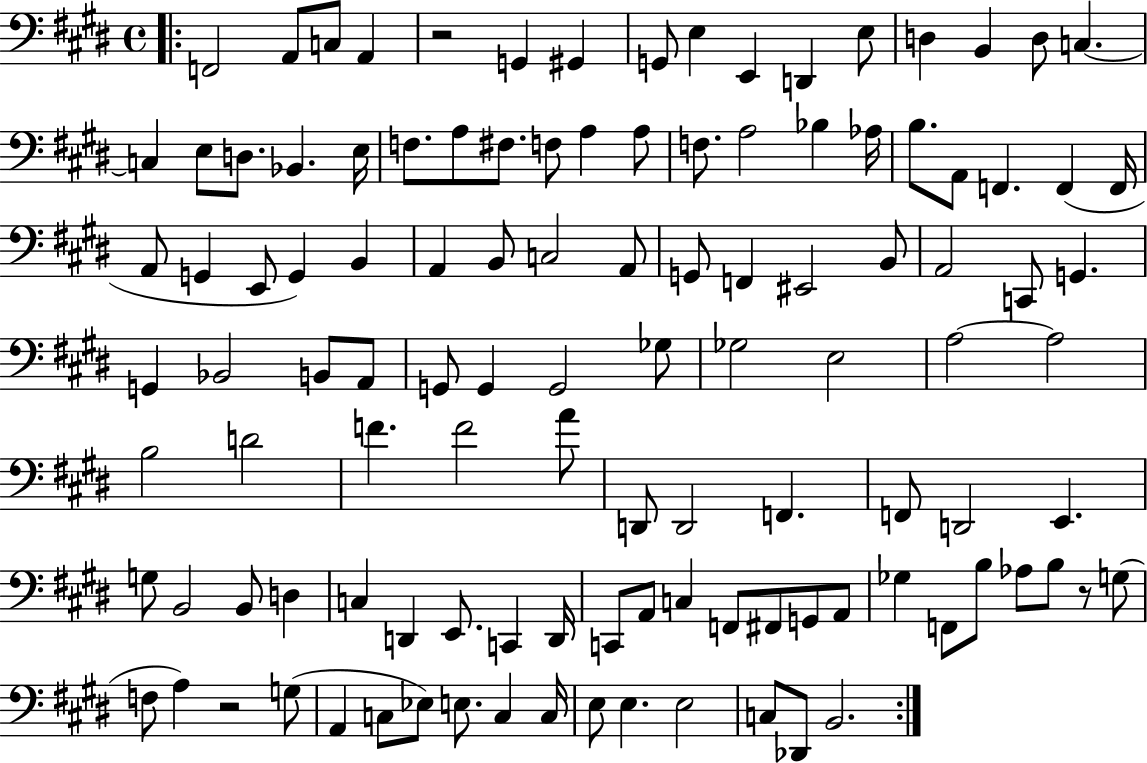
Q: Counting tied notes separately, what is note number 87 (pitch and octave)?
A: F2